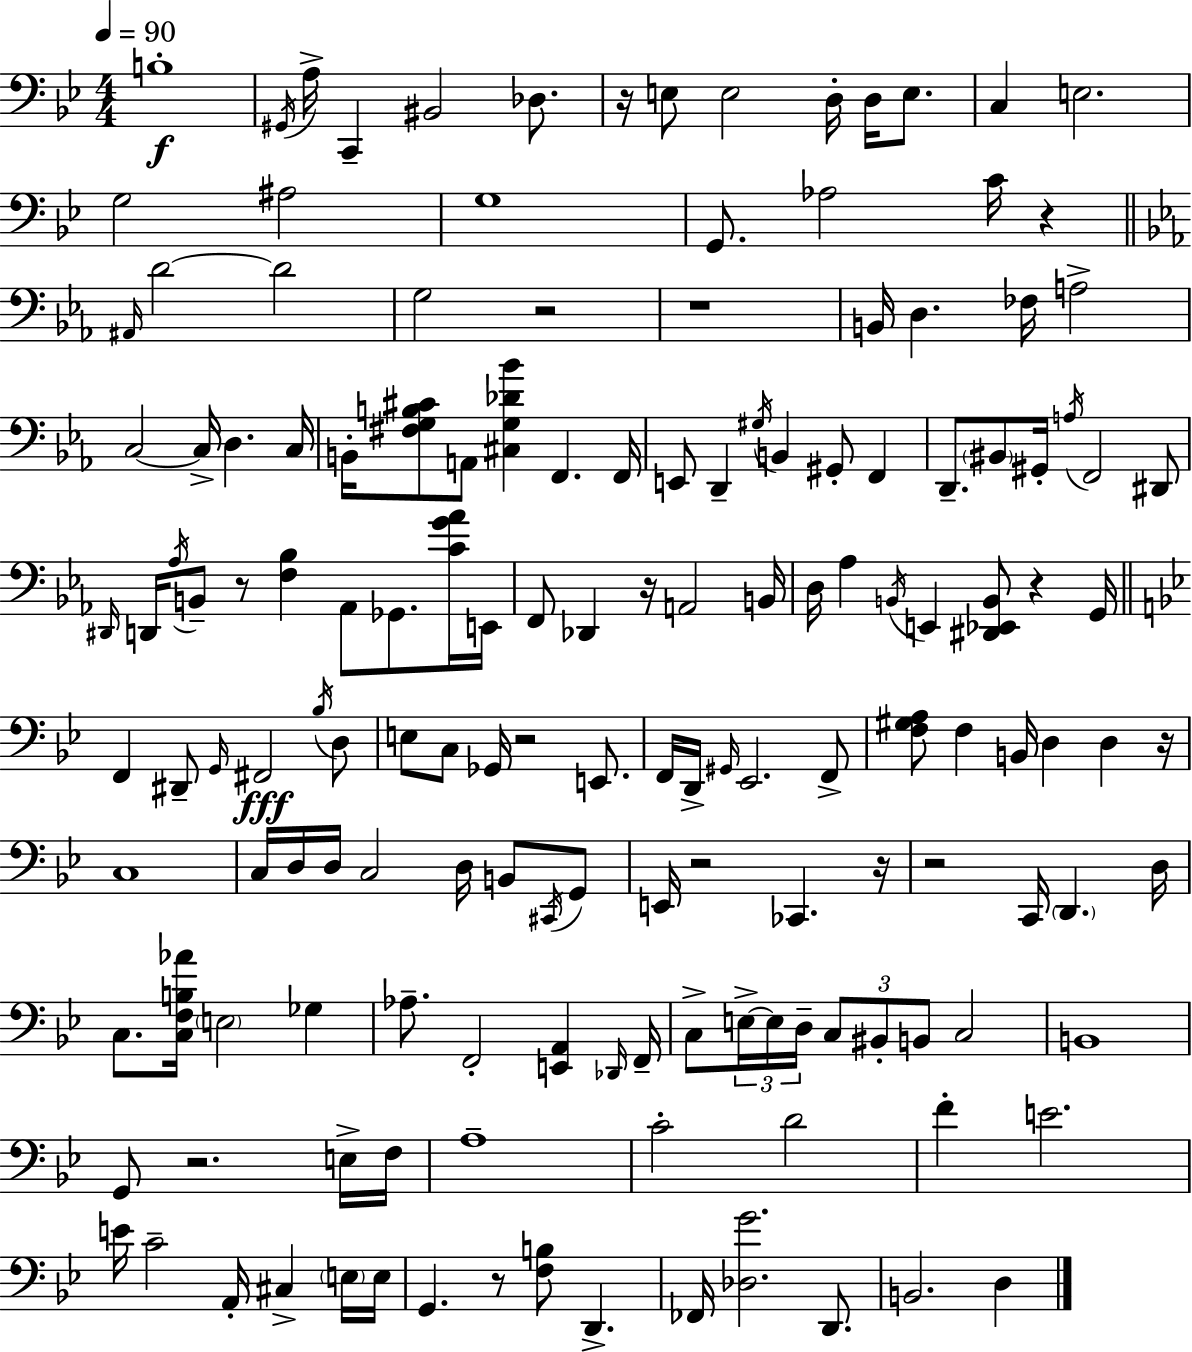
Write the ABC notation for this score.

X:1
T:
M:4/4
L:1/8
Q:1/4=90
K:Gm clef=bass
!f!.=B,8 | {/^G,,/2} !accent!A,/2 !tenuto!C,,2 ^B,,4 _D,3/2 | z/2 =E, =E,4 .D,/2 D,/2 =E,3/2 | C,2 =E,6 |
G,4 ^A,4 | G,8 | G,,3/2 _A,4 C/2 z2 ||
K:Eb clef=bass
{^A,,/2} D4- D4 | G,4 z4 | z8 | =B,,/2 D,3 _F,/2 !accent!=A,4 |
C,4- !accent!C,/2 D,3 C,/2 | .=B,,/2 [^F,G,=B,^C] =A,, [^C,G,_D_B]2 =F,,3 =F,,/2 | =E,, !tenuto!D,,2 {/^G,/2} =B,,2 .^G,, F,,2 | !tenuto!D,,3/2 ^B,, .^G,,/2 {/=A,/2} F,,4 ^D,, |
{^D,,/2} =D,,/2 {/A,/2} !tenuto!=B,, z [F,_B,]2 A,, _G,,3/2 [C=GA]/2 =E,,/2 | F,, _D,,2 z/2 =A,,4 =B,,/2 | D,/2 A,2 {/=B,,/2} =E,,2 [^D,,_E,,=B,,] z2 G,,/2 ||
K:Bb clef=bass
F,,2 !tenuto!^D,, {G,,/2} !fff!^F,,4 {/B,/2} =D, | =E, C, _G,,/2 z4 =E,,3/2 | F,,/2 !accent!D,,/2 {^G,,/2} E,,6 !accent!F,, | [F,^G,A,] F,2 =B,,/2 D,2 D,2 z/2 |
C,8 | C,/2 D,/2 D,/2 C,4 D,/2 =B,, {/^C,,/2} G,, | =E,,/2 z4 _C,,3 z/2 | z4 C,,/2 D,,3 D,/2 |
C,3/2 [C,F,=B,_A]/2 =E,4 _G,2 | !tenuto!_A,3/2 .F,,4 [=E,,=A,,]2 {_D,,/2} !tenuto!F,,/2 | !accent!C, (3!accent!=E,/2- =E,/2 !tenuto!D,/2 (3C, .^B,, =B,, C,4 | =B,,8 |
G,, z6 !accent!=E,/2 F,/2 | !tenuto!A,8 | .C4 D4 | .F2 =E6 |
=E/2 !tenuto!C4 .A,,/2 !accent!^C,2 =E,/2 =E,/2 | G,,3 z [F,=B,] !accent!D,,3 | _F,,/2 [_D,G]6 =D,,3/2 | =B,,6 D,2 |]